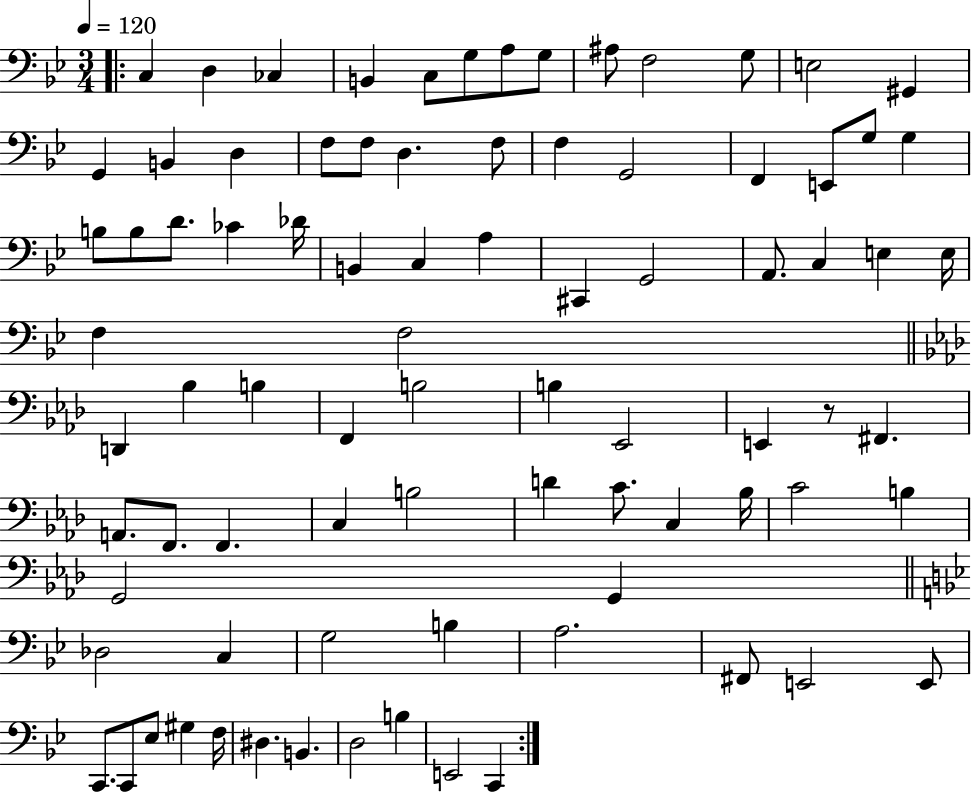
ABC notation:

X:1
T:
M:3/4
L:1/8
Q:1/4=120
K:Bb clef=bass
|: C,2 D,2 _C,2 | =B,,2 C, G, A, G, | ^A, F,4 G, | =E,4 ^G,,2 |
G,,2 =B,,2 D,2 | F, F, D,3 F, | F,2 G,,4 | F,,2 =E,, G, G,2 |
=B, =B, D3/2 _C2 _D/2 | =B,,2 C,2 A,2 | ^C,,2 G,,4 | A,,3/2 C,2 =E,2 =E,/2 |
F,2 F,4 ||
K:Ab clef=bass
=D,,2 B,2 =B,2 | F,,2 =B,4 | =B,2 E,,4 | =E,,2 z ^F,,3 |
=A,,3/2 F,,3/2 F,,3 | C,2 =B,4 | =D2 C3/2 C,2 B,/2 | C4 =B,2 |
G,,4 G,,2 ||
K:Gm clef=bass
_D,4 C,2 | G,4 =B,2 | A,6 | ^F,, =E,,4 =E,, |
C,,3/2 C,, E, ^G,2 F,/2 | ^D,3 =B,,3 | D,4 =B,2 | =E,,4 C,,2 :|